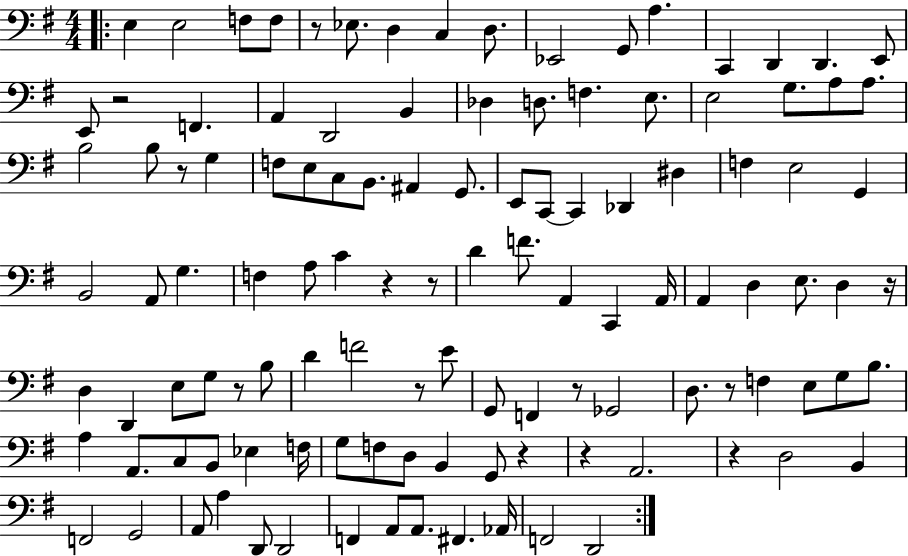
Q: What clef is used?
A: bass